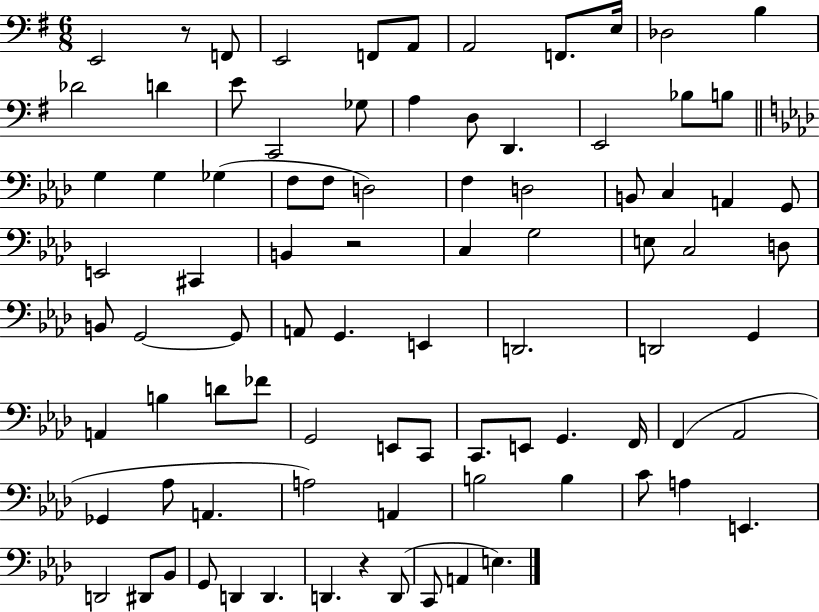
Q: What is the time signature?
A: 6/8